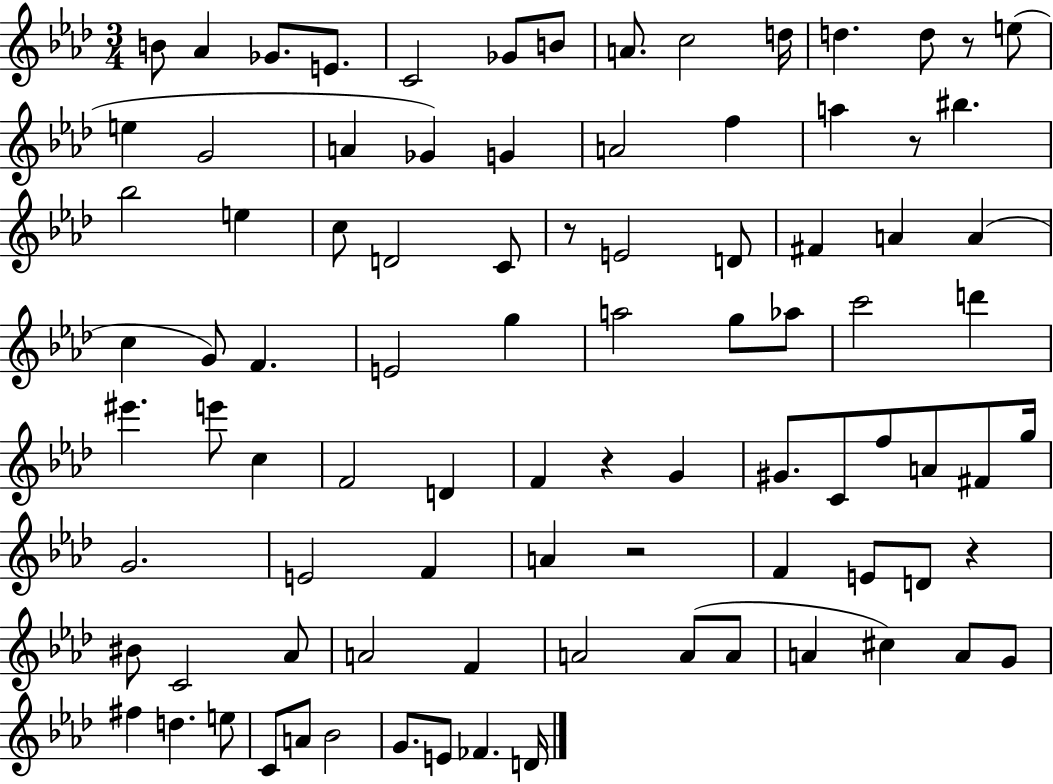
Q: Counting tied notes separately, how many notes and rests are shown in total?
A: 90